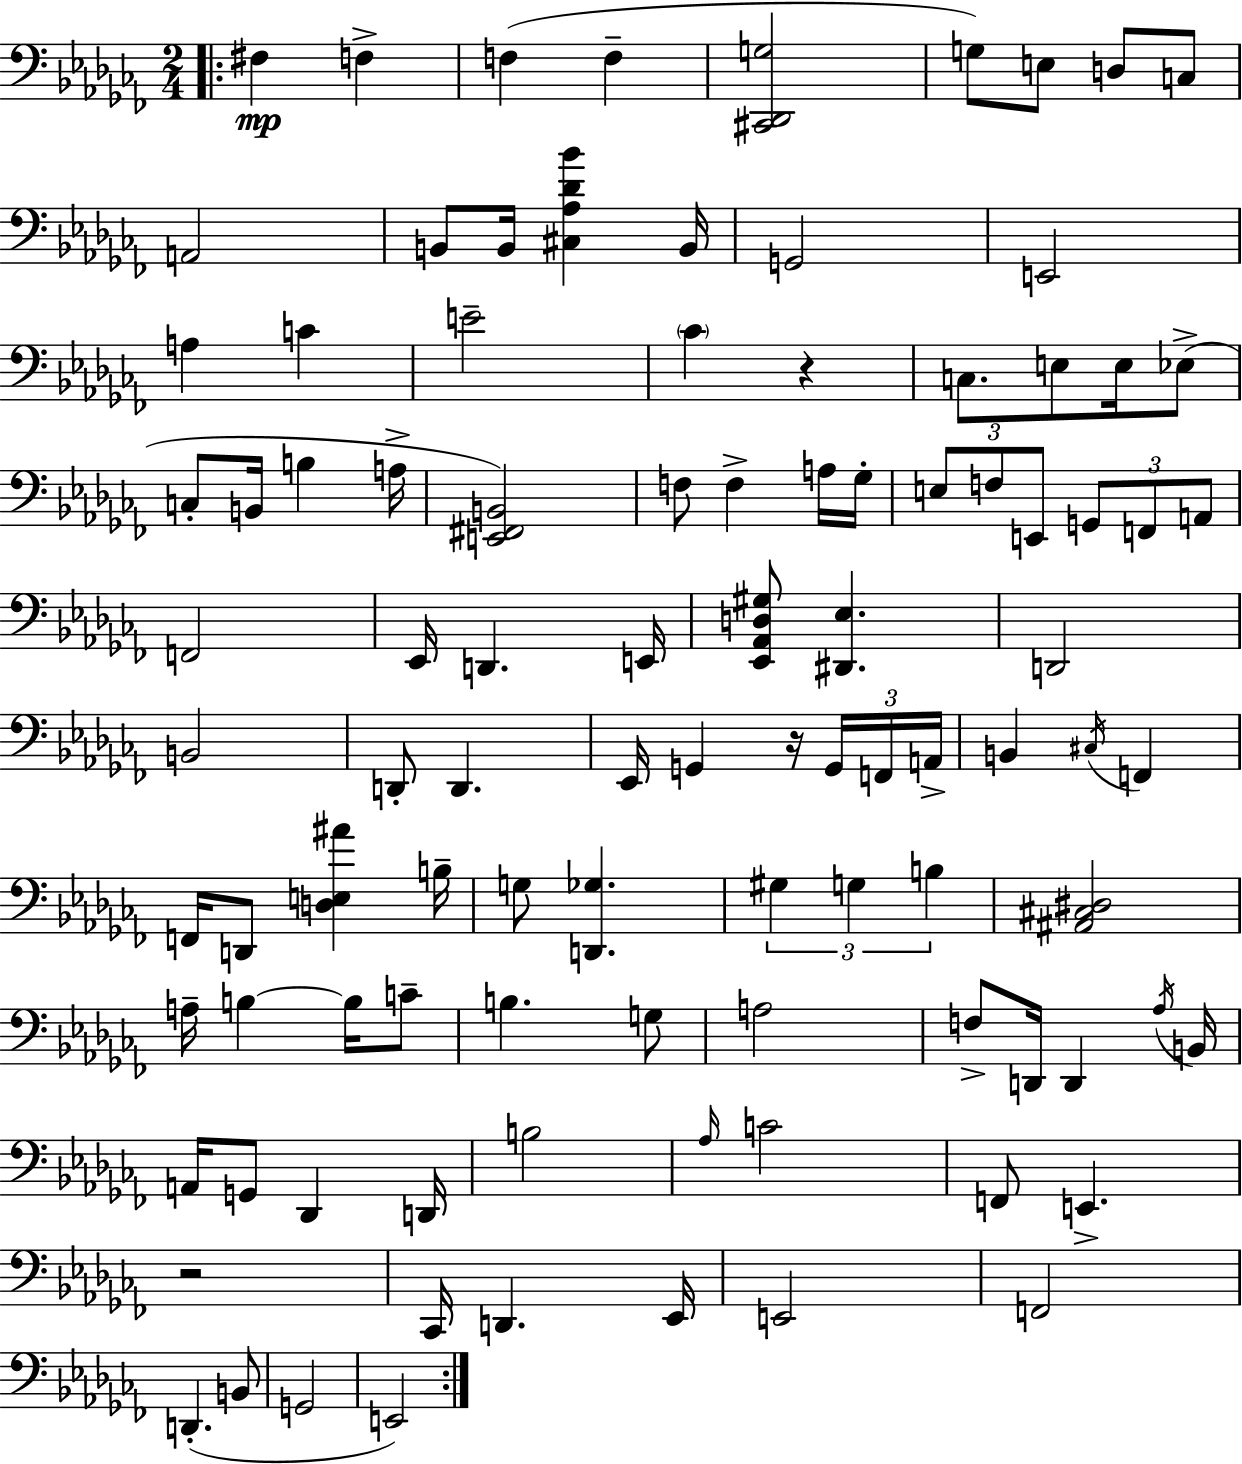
X:1
T:
M:2/4
L:1/8
K:Abm clef=bass
|: !mp!^F,2 !accent!=F,2 | (=F,2 !tenuto!=F,2 | [^C,,D,,=G,]4 | =G,) =E, =D, =C, |
=A,,4 | =B,, =B,,/2 [^C,A,D_B]2 =B,,/2 | =G,,4 | =E,,4 |
=A,2 =C2 | !tenuto!=E4 | C2 z2 | =C,3/2 =E, =E,/2 (!accent!_E, |
.=C, =B,,/2 =B,2 !accent!=A,/2 | [=E,,^F,,=B,,]4) | =F, !accent!=F,2 =A,/2 .G,/2 | (3=E, =F, =E,, (3=G,, =F,, =A,, |
=F,,4 | E,,/2 =D,,3 =E,,/2 | [E,,A,,=D,^G,] [^D,,E,]3 | =D,,4 |
=B,,4 | .=D,, =D,,3 | E,,/2 =G,,2 z/2 (3=G,,/2 =F,,/2 !accent!=A,,/2 | =B,,2 {/^C,/2} =F,,2 |
=F,,/2 =D,, [=D,=E,^A]2 !tenuto!=B,/2 | =G, [=D,,_G,]3 | (3^G,2 =G,2 =B,2 | [^A,,^C,^D,]4 |
!tenuto!=A,/2 =B,2- =B,/2 !tenuto!=C | =B,3 =G, | =A,4 | !accent!=F, =D,,/2 =D,,2 {/A,/2} =B,,/2 |
=A,,/2 =G,, D,,2 =D,,/2 | =B,4 | {A,/2} =C4 | =F,, !accent!=E,,3 |
z4 | C,,/2 =D,,3 E,,/2 | =E,,4 | =F,,4 |
(.=D,,3 =B,, | =G,,4 | =E,,4) :|